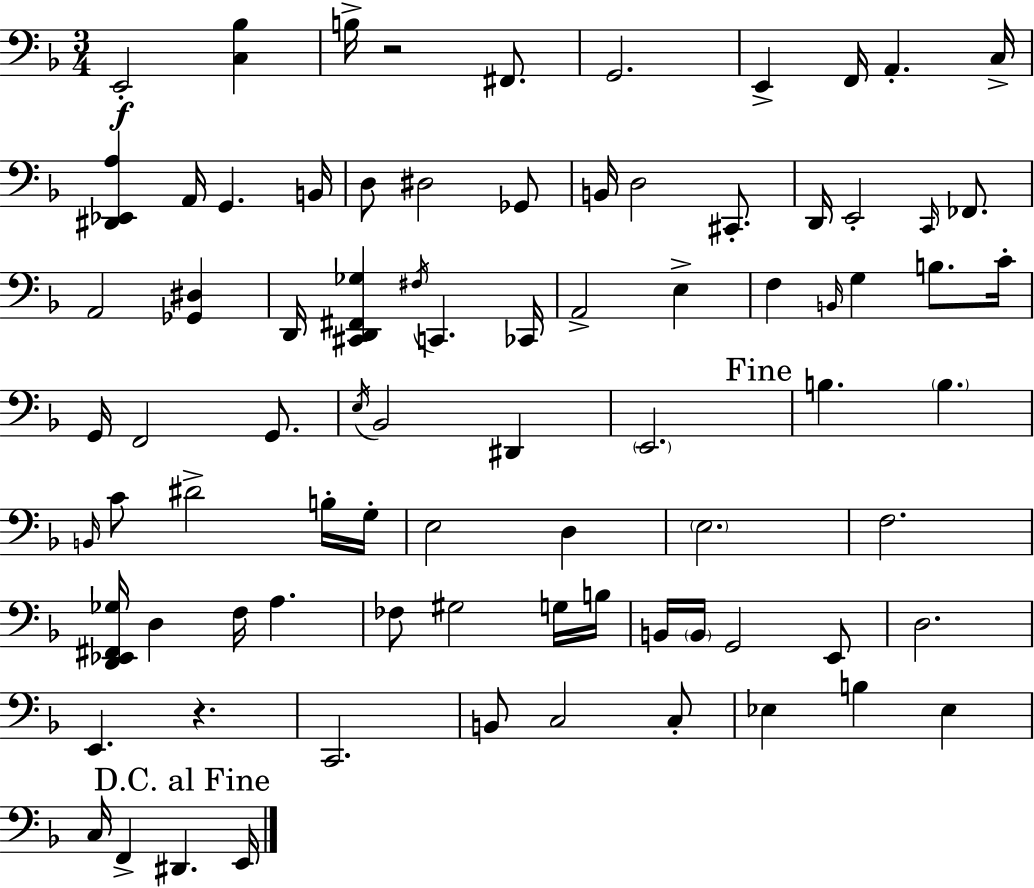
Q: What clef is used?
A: bass